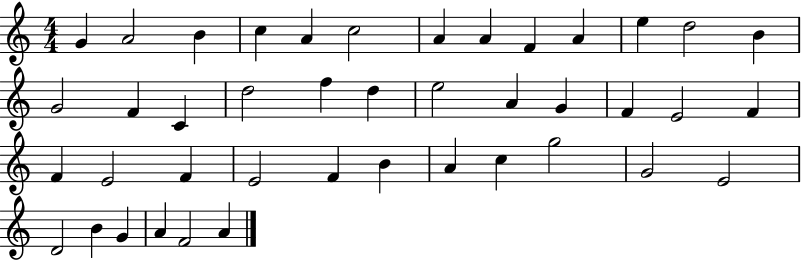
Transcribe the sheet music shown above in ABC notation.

X:1
T:
M:4/4
L:1/8
K:C
G2 A4 B2 | c2 A2 c4 | A2 A2 F2 A2 | e2 d4 B2 |
G4 F2 C2 | d4 f2 d2 | e4 A2 G2 | F2 E4 F2 |
F2 E4 F2 | E4 F2 B2 | A2 c2 g4 | G4 E4 |
D4 B2 G2 | A2 F4 A2 |]